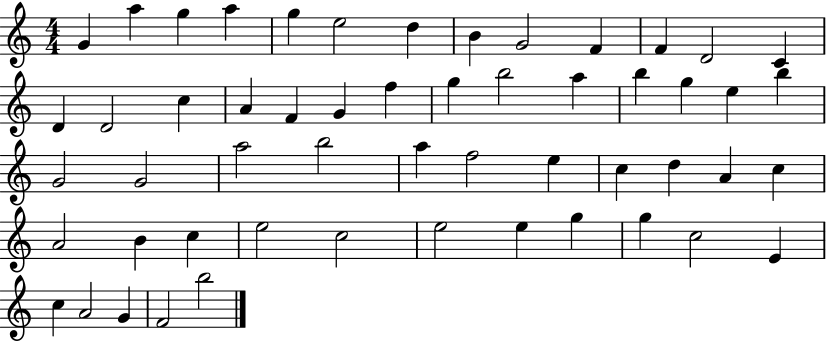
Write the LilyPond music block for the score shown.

{
  \clef treble
  \numericTimeSignature
  \time 4/4
  \key c \major
  g'4 a''4 g''4 a''4 | g''4 e''2 d''4 | b'4 g'2 f'4 | f'4 d'2 c'4 | \break d'4 d'2 c''4 | a'4 f'4 g'4 f''4 | g''4 b''2 a''4 | b''4 g''4 e''4 b''4 | \break g'2 g'2 | a''2 b''2 | a''4 f''2 e''4 | c''4 d''4 a'4 c''4 | \break a'2 b'4 c''4 | e''2 c''2 | e''2 e''4 g''4 | g''4 c''2 e'4 | \break c''4 a'2 g'4 | f'2 b''2 | \bar "|."
}